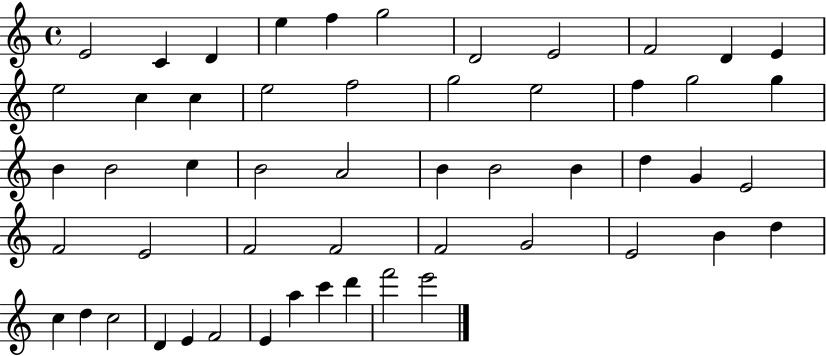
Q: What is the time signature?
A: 4/4